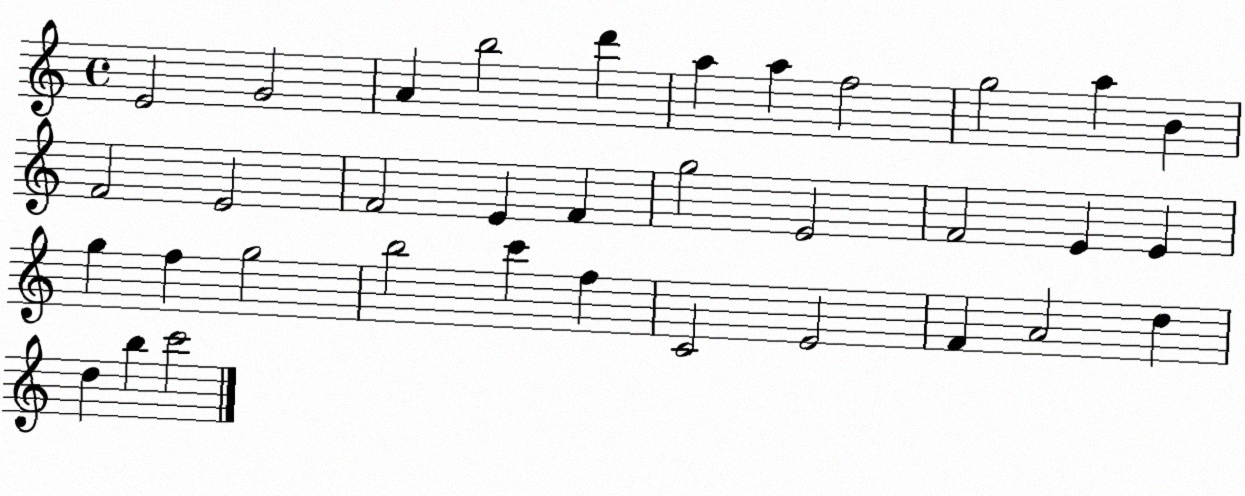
X:1
T:
M:C
L:1/8
K:C
E4 G4 | A2 b4 d'2 | a2 a2 f4 | g4 a2 B2 |
F4 E4 | F4 E2 F2 | g4 E4 | F4 E2 E2 |
g2 f2 g4 | b4 c'2 f2 | C4 E4 | F2 A4 d2 |
d2 b2 c'4 |]